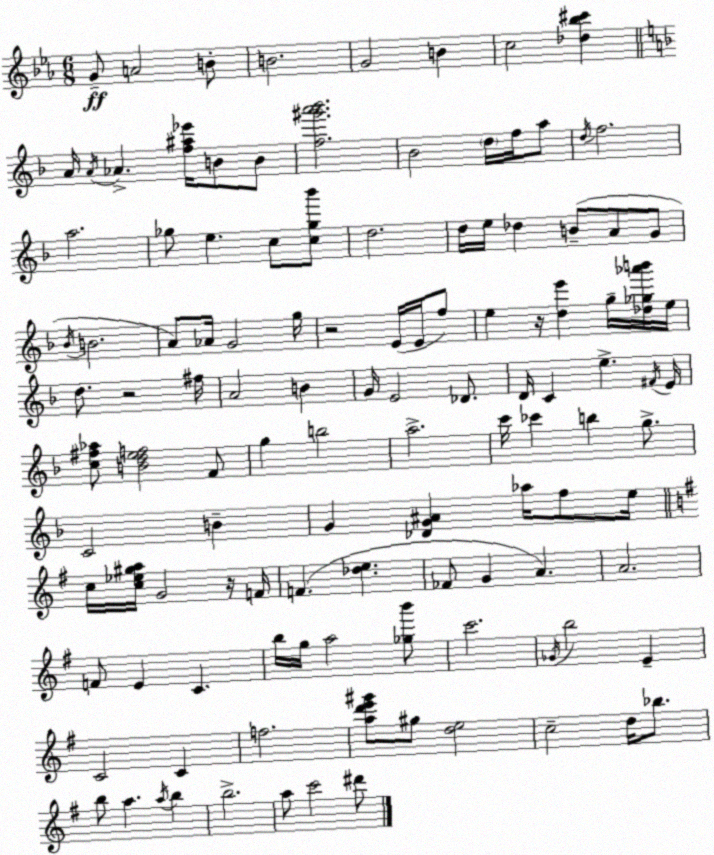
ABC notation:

X:1
T:
M:6/8
L:1/8
K:Cm
!ff!!tenuto!G =A4 .=B | =B6 | G4 =B2 | c4 [_db^c']2 ||
K:Dm
A/2 {/A/2} !accent!_A3 [f^a_e']/2 =B =B | [f^g'a'b']6 | B4 d/2 f/2 a | {/d/2} f6 |
a6 | _g e3 c [c_gb'] | d6 | d/2 e/2 _d2 (!tenuto!=B A G |
{/B/2} =B6 | A) _A/2 G4 g/2 | z4 (E/2 E/2 f) | e2 z/2 [de']2 !tenuto!g/2 [_d_g_a'=b']/2 e/2 |
d3/2 z4 ^f/2 | A4 =B2 | G/2 E4 _D3/2 | D/2 C2 !accent!e3 {/^F/2} E/2 |
[c^f_a] [=Bde=f]4 =F | g2 =b4 | !accent!a6 | c'/2 _c'2 =b2 !accent!g3/2 |
C4 !tenuto!=B2 | G2 [_DG^A]2 _a/2 f e/2 ||
K:G
c/2 [c_e^ga]/2 =G4 z/2 =F/2 | (=F3 [_de]3 | _F G2 A3) | A6 |
=F E2 C3 | b/2 g/2 a4 [_gb'] | c'6 | {/_G/2} b4 !tenuto!E2 |
C4 C2 | =f6 | [ad'e'^g'] ^g [de]4 | !tenuto!c4 d/2 _b3/2 |
b a3 {/a/2} b2 | !accent!b6 | a c'4 ^d' |]